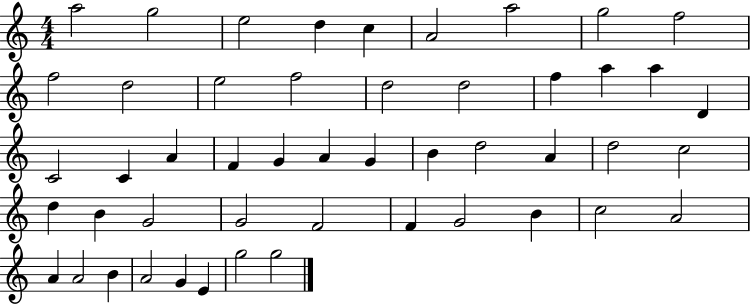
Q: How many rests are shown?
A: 0